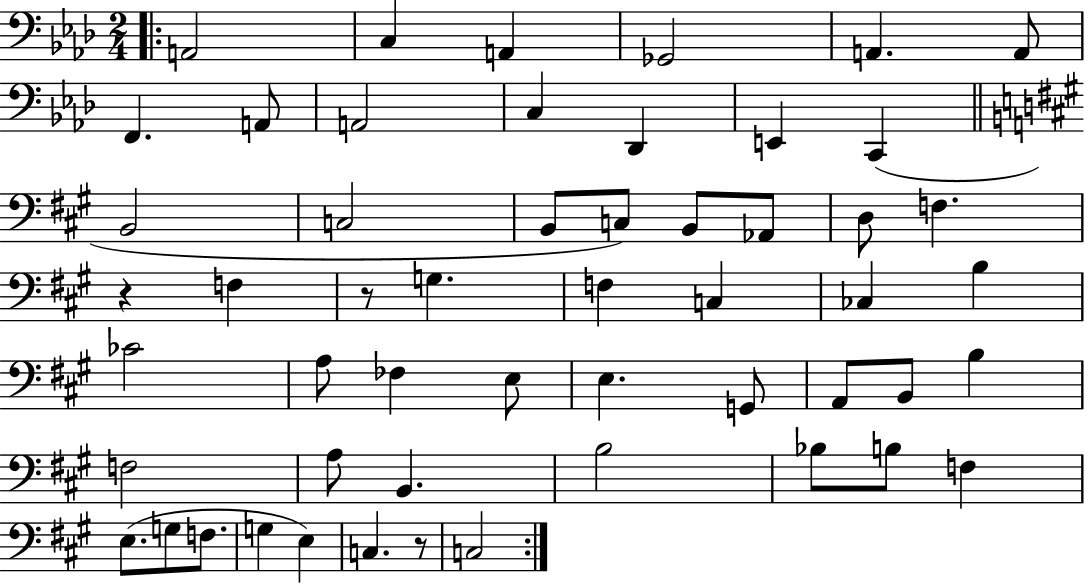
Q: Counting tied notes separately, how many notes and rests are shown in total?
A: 53